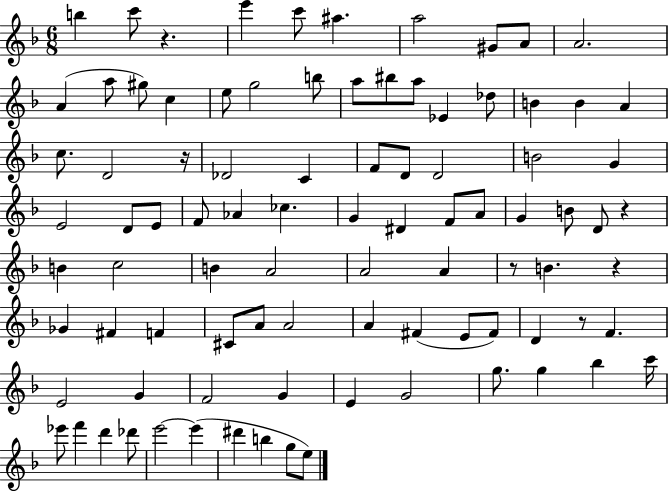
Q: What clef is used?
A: treble